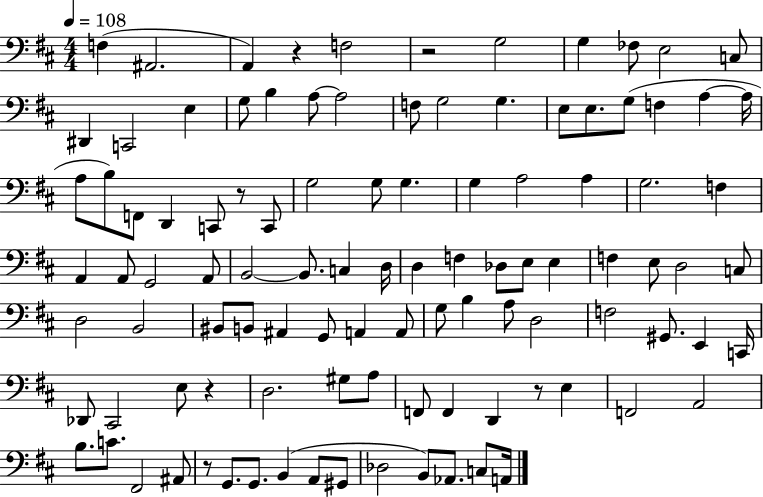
F3/q A#2/h. A2/q R/q F3/h R/h G3/h G3/q Fb3/e E3/h C3/e D#2/q C2/h E3/q G3/e B3/q A3/e A3/h F3/e G3/h G3/q. E3/e E3/e. G3/e F3/q A3/q A3/s A3/e B3/e F2/e D2/q C2/e R/e C2/e G3/h G3/e G3/q. G3/q A3/h A3/q G3/h. F3/q A2/q A2/e G2/h A2/e B2/h B2/e. C3/q D3/s D3/q F3/q Db3/e E3/e E3/q F3/q E3/e D3/h C3/e D3/h B2/h B#2/e B2/e A#2/q G2/e A2/q A2/e G3/e B3/q A3/e D3/h F3/h G#2/e. E2/q C2/s Db2/e C#2/h E3/e R/q D3/h. G#3/e A3/e F2/e F2/q D2/q R/e E3/q F2/h A2/h B3/e. C4/e. F#2/h A#2/e R/e G2/e. G2/e. B2/q A2/e G#2/e Db3/h B2/e Ab2/e. C3/e A2/s